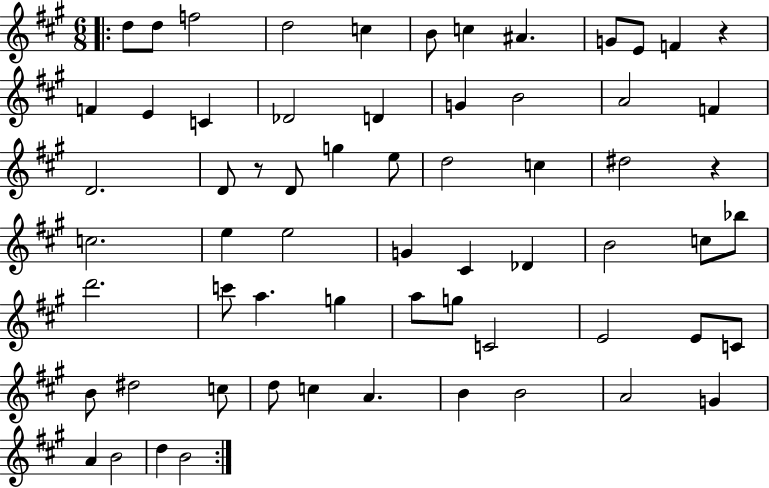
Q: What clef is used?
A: treble